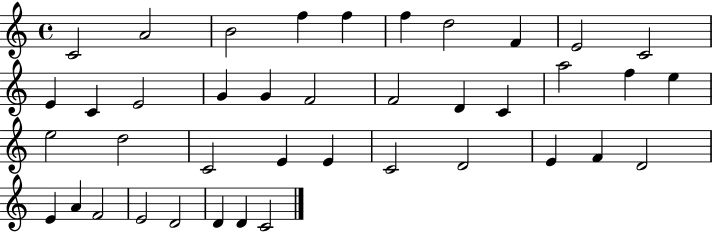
X:1
T:
M:C
L:1/8
K:C
C4 A4 | B4 f2 f2 | f2 d4 F2 | E4 C4 |
E2 C2 E4 | G2 G2 F4 | F4 D2 C2 | a4 f2 e2 |
e4 d4 | C4 E2 E2 | C4 D4 | E2 F2 D4 |
E2 A2 F4 | E4 D4 | D2 D2 C4 |]